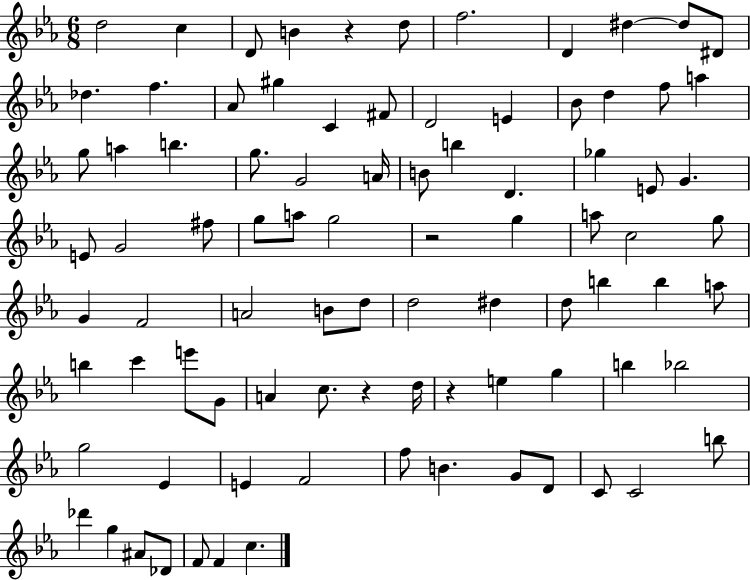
X:1
T:
M:6/8
L:1/8
K:Eb
d4 c2 | D =B2 z2 d | f6 | D2 ^d2- ^d ^D |
_d3 f3 | A ^g2 C2 ^F | D4 =E2 | B d2 f =a2 |
g =a2 =b3 | g3/2 G4 =A/2 | =B =b2 D3 | _g2 =E =G3 |
=E G4 ^f | g =a g4 | z4 g2 | =a c4 g |
G2 F4 | =A4 =B d | d4 ^d2 | d =b2 =b2 =a |
=b2 c'2 =e' G | =A2 c3/2 z2 d/2 | z2 =e2 g2 | =b2 _b4 |
g4 E2 | =E2 F4 | f =B3 G D | C C4 =b |
_d'2 g2 ^A _D | F F2 c3 |]